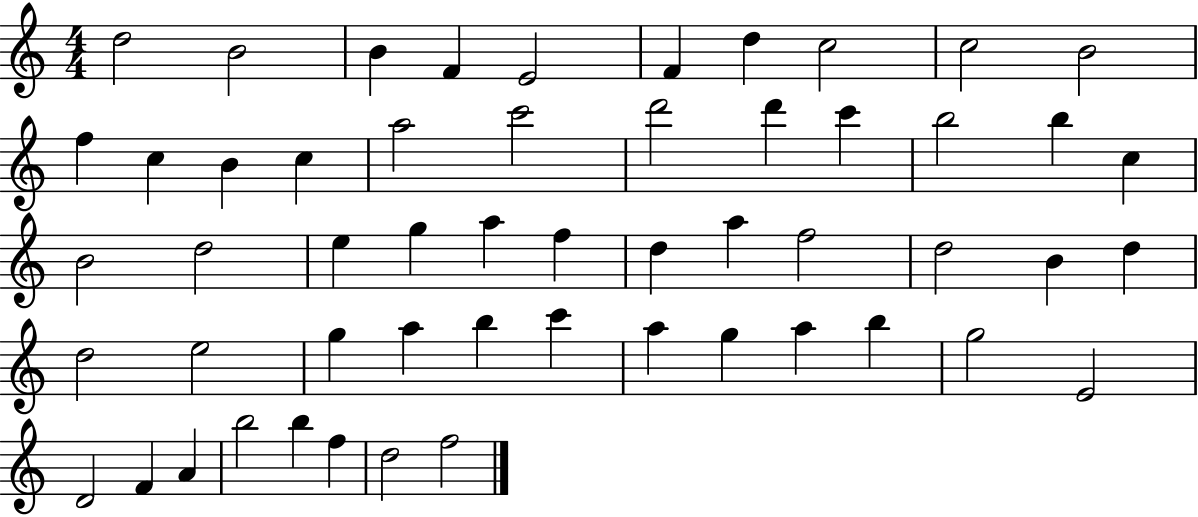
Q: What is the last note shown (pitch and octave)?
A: F5